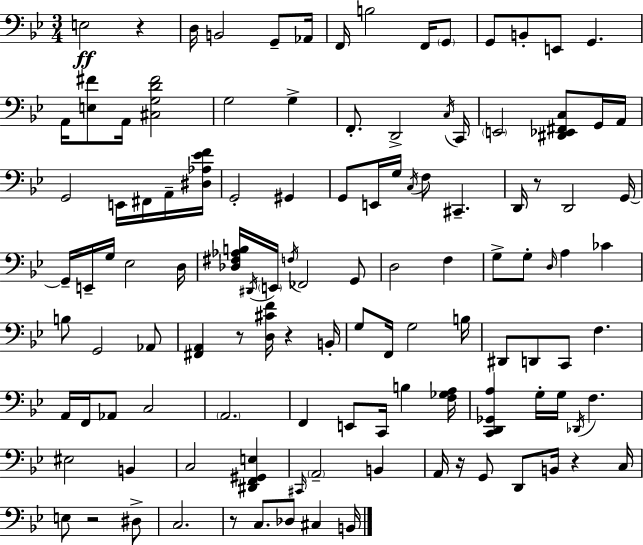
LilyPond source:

{
  \clef bass
  \numericTimeSignature
  \time 3/4
  \key g \minor
  e2\ff r4 | d16 b,2 g,8-- aes,16 | f,16 b2 f,16 \parenthesize g,8 | g,8 b,8-. e,8 g,4. | \break a,16 <e fis'>8 a,16 <cis g d' fis'>2 | g2 g4-> | f,8.-. d,2-> \acciaccatura { c16 } c,16 | \parenthesize e,2 <dis, ees, fis, c>8 g,16 a,16 | \break g,2 e,16 fis,16 a,16-- <dis aes ees' f'>16 | g,2-. gis,4 | g,8 e,16 g16 \acciaccatura { c16 } f8 cis,4.-- | d,16 r8 d,2 g,16~ | \break g,16-- e,16-- g16 ees2 d16 | <des fis aes b>16 \acciaccatura { dis,16 } \parenthesize e,16 \acciaccatura { f16 } fes,2 g,8 | d2 f4 | g8-> g8-. \grace { d16 } a4 ces'4 | \break b8 g,2 aes,8 | <fis, a,>4 r8 <d cis' f'>16 r4 b,16-. | g8 f,16 g2 b16 | dis,8 d,8 c,8 f4. | \break a,16 f,16 aes,8 c2 | \parenthesize a,2. | f,4 e,8 c,16 b4 <f ges a>16 | <c, d, ges, a>4 g16-. g16 \acciaccatura { des,16 } f4. | \break eis2 b,4 | c2 <dis, f, gis, e>4 | \grace { cis,16 } \parenthesize a,2-- b,4 | a,16 r16 g,8 d,8 b,16 r4 c16 | \break e8 r2 dis8-> | c2. | r8 c8. des8 cis4 b,16 | \bar "|."
}